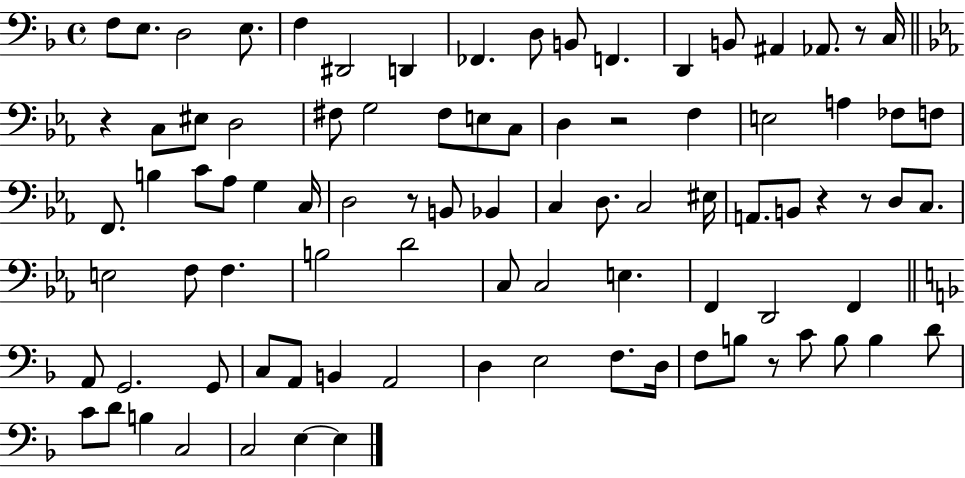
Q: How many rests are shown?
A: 7